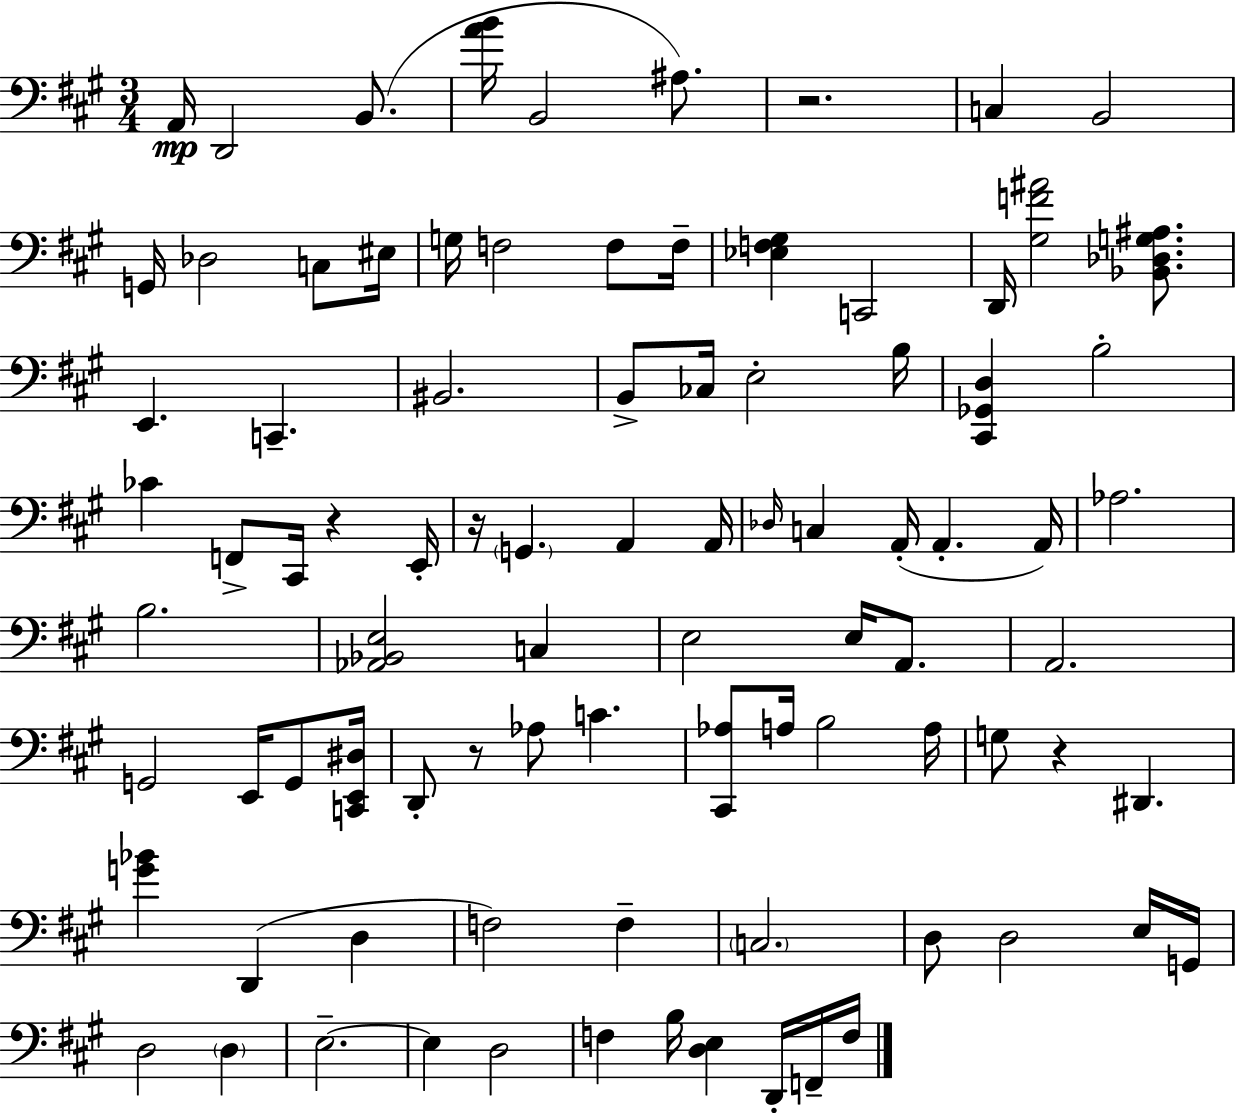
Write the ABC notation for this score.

X:1
T:
M:3/4
L:1/8
K:A clef=bass
!mp!A,,/2 D,,4 (B,,3/2 | [AB]/2 B,,4 ^A,3/2) | z6 | =C,2 B,,4 |
=G,,/2 _D,4 =C, ^E,/2 | =G,/2 =F,4 =F, !tenuto!=F,/2 | [_E,=F,G,]2 =C,,4 | D,,/2 [G,=F^A]4 [_B,,_D,=G,^A,]3/2 |
E,,3 !tenuto!=C,,3 | ^B,,6 | !accent!B,, _C,/2 .E,4 B,/2 | [C,,_G,,D,]2 .B,4 |
_C2 !accent!=F,, ^C,,/2 z2 .E,,/2 | z/2 =G,,3 A,,2 A,,/2 | {_D,/2} =C,2 (.A,,/2 .A,,3 A,,/2) | _A,6 |
B,6 | [_A,,_B,,E,]4 =C,2 | E,4 E,/2 A,,3/2 | A,,6 |
=G,,4 E,,/2 =G,, [=C,,E,,^D,]/2 | .D,, z _A, =C3 | [C,,_A,] =A,/2 B,4 =A,/2 | =G, z2 ^D,,3 |
[=G_B]2 (D,,2 D,2 | =F,4) !tenuto!=F,2 | =C,6 | D, D,4 E,/2 =G,,/2 |
D,4 D,2 | !tenuto!E,6- | E,2 D,4 | =F,2 B,/2 [D,E,]2 .D,,/2 !tenuto!=F,,/2 =F,/2 |]